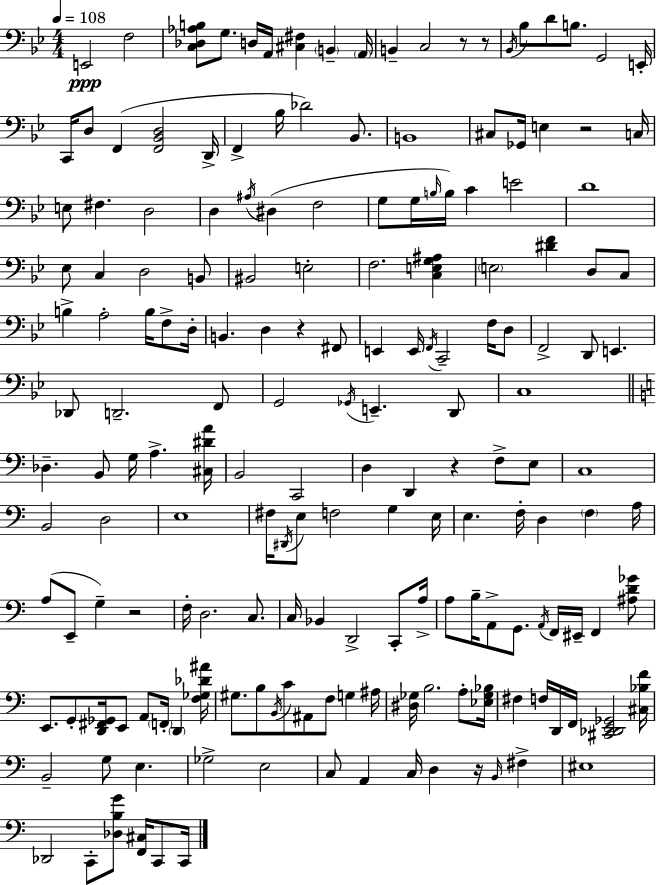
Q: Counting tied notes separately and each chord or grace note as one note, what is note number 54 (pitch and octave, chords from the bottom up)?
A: E3